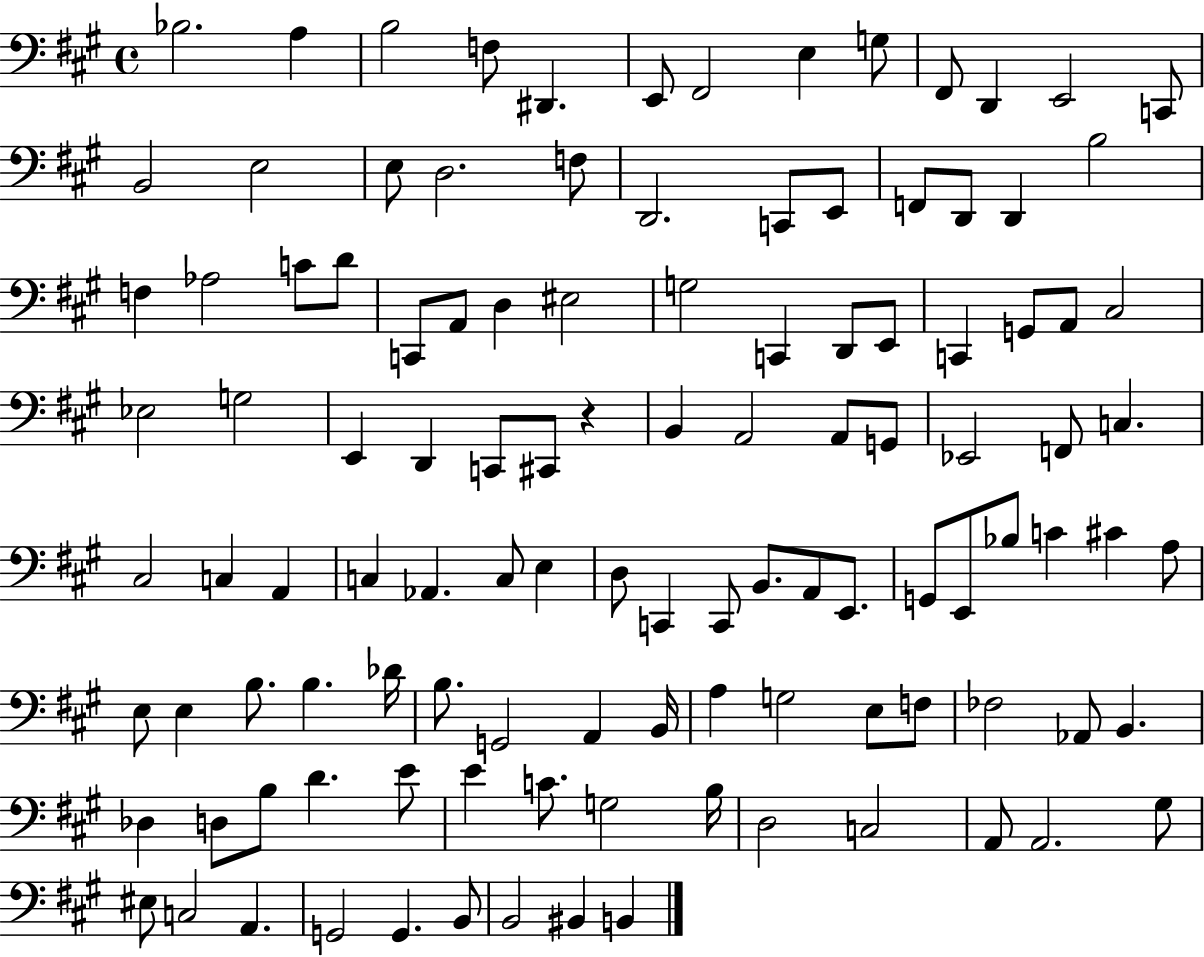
{
  \clef bass
  \time 4/4
  \defaultTimeSignature
  \key a \major
  bes2. a4 | b2 f8 dis,4. | e,8 fis,2 e4 g8 | fis,8 d,4 e,2 c,8 | \break b,2 e2 | e8 d2. f8 | d,2. c,8 e,8 | f,8 d,8 d,4 b2 | \break f4 aes2 c'8 d'8 | c,8 a,8 d4 eis2 | g2 c,4 d,8 e,8 | c,4 g,8 a,8 cis2 | \break ees2 g2 | e,4 d,4 c,8 cis,8 r4 | b,4 a,2 a,8 g,8 | ees,2 f,8 c4. | \break cis2 c4 a,4 | c4 aes,4. c8 e4 | d8 c,4 c,8 b,8. a,8 e,8. | g,8 e,8 bes8 c'4 cis'4 a8 | \break e8 e4 b8. b4. des'16 | b8. g,2 a,4 b,16 | a4 g2 e8 f8 | fes2 aes,8 b,4. | \break des4 d8 b8 d'4. e'8 | e'4 c'8. g2 b16 | d2 c2 | a,8 a,2. gis8 | \break eis8 c2 a,4. | g,2 g,4. b,8 | b,2 bis,4 b,4 | \bar "|."
}